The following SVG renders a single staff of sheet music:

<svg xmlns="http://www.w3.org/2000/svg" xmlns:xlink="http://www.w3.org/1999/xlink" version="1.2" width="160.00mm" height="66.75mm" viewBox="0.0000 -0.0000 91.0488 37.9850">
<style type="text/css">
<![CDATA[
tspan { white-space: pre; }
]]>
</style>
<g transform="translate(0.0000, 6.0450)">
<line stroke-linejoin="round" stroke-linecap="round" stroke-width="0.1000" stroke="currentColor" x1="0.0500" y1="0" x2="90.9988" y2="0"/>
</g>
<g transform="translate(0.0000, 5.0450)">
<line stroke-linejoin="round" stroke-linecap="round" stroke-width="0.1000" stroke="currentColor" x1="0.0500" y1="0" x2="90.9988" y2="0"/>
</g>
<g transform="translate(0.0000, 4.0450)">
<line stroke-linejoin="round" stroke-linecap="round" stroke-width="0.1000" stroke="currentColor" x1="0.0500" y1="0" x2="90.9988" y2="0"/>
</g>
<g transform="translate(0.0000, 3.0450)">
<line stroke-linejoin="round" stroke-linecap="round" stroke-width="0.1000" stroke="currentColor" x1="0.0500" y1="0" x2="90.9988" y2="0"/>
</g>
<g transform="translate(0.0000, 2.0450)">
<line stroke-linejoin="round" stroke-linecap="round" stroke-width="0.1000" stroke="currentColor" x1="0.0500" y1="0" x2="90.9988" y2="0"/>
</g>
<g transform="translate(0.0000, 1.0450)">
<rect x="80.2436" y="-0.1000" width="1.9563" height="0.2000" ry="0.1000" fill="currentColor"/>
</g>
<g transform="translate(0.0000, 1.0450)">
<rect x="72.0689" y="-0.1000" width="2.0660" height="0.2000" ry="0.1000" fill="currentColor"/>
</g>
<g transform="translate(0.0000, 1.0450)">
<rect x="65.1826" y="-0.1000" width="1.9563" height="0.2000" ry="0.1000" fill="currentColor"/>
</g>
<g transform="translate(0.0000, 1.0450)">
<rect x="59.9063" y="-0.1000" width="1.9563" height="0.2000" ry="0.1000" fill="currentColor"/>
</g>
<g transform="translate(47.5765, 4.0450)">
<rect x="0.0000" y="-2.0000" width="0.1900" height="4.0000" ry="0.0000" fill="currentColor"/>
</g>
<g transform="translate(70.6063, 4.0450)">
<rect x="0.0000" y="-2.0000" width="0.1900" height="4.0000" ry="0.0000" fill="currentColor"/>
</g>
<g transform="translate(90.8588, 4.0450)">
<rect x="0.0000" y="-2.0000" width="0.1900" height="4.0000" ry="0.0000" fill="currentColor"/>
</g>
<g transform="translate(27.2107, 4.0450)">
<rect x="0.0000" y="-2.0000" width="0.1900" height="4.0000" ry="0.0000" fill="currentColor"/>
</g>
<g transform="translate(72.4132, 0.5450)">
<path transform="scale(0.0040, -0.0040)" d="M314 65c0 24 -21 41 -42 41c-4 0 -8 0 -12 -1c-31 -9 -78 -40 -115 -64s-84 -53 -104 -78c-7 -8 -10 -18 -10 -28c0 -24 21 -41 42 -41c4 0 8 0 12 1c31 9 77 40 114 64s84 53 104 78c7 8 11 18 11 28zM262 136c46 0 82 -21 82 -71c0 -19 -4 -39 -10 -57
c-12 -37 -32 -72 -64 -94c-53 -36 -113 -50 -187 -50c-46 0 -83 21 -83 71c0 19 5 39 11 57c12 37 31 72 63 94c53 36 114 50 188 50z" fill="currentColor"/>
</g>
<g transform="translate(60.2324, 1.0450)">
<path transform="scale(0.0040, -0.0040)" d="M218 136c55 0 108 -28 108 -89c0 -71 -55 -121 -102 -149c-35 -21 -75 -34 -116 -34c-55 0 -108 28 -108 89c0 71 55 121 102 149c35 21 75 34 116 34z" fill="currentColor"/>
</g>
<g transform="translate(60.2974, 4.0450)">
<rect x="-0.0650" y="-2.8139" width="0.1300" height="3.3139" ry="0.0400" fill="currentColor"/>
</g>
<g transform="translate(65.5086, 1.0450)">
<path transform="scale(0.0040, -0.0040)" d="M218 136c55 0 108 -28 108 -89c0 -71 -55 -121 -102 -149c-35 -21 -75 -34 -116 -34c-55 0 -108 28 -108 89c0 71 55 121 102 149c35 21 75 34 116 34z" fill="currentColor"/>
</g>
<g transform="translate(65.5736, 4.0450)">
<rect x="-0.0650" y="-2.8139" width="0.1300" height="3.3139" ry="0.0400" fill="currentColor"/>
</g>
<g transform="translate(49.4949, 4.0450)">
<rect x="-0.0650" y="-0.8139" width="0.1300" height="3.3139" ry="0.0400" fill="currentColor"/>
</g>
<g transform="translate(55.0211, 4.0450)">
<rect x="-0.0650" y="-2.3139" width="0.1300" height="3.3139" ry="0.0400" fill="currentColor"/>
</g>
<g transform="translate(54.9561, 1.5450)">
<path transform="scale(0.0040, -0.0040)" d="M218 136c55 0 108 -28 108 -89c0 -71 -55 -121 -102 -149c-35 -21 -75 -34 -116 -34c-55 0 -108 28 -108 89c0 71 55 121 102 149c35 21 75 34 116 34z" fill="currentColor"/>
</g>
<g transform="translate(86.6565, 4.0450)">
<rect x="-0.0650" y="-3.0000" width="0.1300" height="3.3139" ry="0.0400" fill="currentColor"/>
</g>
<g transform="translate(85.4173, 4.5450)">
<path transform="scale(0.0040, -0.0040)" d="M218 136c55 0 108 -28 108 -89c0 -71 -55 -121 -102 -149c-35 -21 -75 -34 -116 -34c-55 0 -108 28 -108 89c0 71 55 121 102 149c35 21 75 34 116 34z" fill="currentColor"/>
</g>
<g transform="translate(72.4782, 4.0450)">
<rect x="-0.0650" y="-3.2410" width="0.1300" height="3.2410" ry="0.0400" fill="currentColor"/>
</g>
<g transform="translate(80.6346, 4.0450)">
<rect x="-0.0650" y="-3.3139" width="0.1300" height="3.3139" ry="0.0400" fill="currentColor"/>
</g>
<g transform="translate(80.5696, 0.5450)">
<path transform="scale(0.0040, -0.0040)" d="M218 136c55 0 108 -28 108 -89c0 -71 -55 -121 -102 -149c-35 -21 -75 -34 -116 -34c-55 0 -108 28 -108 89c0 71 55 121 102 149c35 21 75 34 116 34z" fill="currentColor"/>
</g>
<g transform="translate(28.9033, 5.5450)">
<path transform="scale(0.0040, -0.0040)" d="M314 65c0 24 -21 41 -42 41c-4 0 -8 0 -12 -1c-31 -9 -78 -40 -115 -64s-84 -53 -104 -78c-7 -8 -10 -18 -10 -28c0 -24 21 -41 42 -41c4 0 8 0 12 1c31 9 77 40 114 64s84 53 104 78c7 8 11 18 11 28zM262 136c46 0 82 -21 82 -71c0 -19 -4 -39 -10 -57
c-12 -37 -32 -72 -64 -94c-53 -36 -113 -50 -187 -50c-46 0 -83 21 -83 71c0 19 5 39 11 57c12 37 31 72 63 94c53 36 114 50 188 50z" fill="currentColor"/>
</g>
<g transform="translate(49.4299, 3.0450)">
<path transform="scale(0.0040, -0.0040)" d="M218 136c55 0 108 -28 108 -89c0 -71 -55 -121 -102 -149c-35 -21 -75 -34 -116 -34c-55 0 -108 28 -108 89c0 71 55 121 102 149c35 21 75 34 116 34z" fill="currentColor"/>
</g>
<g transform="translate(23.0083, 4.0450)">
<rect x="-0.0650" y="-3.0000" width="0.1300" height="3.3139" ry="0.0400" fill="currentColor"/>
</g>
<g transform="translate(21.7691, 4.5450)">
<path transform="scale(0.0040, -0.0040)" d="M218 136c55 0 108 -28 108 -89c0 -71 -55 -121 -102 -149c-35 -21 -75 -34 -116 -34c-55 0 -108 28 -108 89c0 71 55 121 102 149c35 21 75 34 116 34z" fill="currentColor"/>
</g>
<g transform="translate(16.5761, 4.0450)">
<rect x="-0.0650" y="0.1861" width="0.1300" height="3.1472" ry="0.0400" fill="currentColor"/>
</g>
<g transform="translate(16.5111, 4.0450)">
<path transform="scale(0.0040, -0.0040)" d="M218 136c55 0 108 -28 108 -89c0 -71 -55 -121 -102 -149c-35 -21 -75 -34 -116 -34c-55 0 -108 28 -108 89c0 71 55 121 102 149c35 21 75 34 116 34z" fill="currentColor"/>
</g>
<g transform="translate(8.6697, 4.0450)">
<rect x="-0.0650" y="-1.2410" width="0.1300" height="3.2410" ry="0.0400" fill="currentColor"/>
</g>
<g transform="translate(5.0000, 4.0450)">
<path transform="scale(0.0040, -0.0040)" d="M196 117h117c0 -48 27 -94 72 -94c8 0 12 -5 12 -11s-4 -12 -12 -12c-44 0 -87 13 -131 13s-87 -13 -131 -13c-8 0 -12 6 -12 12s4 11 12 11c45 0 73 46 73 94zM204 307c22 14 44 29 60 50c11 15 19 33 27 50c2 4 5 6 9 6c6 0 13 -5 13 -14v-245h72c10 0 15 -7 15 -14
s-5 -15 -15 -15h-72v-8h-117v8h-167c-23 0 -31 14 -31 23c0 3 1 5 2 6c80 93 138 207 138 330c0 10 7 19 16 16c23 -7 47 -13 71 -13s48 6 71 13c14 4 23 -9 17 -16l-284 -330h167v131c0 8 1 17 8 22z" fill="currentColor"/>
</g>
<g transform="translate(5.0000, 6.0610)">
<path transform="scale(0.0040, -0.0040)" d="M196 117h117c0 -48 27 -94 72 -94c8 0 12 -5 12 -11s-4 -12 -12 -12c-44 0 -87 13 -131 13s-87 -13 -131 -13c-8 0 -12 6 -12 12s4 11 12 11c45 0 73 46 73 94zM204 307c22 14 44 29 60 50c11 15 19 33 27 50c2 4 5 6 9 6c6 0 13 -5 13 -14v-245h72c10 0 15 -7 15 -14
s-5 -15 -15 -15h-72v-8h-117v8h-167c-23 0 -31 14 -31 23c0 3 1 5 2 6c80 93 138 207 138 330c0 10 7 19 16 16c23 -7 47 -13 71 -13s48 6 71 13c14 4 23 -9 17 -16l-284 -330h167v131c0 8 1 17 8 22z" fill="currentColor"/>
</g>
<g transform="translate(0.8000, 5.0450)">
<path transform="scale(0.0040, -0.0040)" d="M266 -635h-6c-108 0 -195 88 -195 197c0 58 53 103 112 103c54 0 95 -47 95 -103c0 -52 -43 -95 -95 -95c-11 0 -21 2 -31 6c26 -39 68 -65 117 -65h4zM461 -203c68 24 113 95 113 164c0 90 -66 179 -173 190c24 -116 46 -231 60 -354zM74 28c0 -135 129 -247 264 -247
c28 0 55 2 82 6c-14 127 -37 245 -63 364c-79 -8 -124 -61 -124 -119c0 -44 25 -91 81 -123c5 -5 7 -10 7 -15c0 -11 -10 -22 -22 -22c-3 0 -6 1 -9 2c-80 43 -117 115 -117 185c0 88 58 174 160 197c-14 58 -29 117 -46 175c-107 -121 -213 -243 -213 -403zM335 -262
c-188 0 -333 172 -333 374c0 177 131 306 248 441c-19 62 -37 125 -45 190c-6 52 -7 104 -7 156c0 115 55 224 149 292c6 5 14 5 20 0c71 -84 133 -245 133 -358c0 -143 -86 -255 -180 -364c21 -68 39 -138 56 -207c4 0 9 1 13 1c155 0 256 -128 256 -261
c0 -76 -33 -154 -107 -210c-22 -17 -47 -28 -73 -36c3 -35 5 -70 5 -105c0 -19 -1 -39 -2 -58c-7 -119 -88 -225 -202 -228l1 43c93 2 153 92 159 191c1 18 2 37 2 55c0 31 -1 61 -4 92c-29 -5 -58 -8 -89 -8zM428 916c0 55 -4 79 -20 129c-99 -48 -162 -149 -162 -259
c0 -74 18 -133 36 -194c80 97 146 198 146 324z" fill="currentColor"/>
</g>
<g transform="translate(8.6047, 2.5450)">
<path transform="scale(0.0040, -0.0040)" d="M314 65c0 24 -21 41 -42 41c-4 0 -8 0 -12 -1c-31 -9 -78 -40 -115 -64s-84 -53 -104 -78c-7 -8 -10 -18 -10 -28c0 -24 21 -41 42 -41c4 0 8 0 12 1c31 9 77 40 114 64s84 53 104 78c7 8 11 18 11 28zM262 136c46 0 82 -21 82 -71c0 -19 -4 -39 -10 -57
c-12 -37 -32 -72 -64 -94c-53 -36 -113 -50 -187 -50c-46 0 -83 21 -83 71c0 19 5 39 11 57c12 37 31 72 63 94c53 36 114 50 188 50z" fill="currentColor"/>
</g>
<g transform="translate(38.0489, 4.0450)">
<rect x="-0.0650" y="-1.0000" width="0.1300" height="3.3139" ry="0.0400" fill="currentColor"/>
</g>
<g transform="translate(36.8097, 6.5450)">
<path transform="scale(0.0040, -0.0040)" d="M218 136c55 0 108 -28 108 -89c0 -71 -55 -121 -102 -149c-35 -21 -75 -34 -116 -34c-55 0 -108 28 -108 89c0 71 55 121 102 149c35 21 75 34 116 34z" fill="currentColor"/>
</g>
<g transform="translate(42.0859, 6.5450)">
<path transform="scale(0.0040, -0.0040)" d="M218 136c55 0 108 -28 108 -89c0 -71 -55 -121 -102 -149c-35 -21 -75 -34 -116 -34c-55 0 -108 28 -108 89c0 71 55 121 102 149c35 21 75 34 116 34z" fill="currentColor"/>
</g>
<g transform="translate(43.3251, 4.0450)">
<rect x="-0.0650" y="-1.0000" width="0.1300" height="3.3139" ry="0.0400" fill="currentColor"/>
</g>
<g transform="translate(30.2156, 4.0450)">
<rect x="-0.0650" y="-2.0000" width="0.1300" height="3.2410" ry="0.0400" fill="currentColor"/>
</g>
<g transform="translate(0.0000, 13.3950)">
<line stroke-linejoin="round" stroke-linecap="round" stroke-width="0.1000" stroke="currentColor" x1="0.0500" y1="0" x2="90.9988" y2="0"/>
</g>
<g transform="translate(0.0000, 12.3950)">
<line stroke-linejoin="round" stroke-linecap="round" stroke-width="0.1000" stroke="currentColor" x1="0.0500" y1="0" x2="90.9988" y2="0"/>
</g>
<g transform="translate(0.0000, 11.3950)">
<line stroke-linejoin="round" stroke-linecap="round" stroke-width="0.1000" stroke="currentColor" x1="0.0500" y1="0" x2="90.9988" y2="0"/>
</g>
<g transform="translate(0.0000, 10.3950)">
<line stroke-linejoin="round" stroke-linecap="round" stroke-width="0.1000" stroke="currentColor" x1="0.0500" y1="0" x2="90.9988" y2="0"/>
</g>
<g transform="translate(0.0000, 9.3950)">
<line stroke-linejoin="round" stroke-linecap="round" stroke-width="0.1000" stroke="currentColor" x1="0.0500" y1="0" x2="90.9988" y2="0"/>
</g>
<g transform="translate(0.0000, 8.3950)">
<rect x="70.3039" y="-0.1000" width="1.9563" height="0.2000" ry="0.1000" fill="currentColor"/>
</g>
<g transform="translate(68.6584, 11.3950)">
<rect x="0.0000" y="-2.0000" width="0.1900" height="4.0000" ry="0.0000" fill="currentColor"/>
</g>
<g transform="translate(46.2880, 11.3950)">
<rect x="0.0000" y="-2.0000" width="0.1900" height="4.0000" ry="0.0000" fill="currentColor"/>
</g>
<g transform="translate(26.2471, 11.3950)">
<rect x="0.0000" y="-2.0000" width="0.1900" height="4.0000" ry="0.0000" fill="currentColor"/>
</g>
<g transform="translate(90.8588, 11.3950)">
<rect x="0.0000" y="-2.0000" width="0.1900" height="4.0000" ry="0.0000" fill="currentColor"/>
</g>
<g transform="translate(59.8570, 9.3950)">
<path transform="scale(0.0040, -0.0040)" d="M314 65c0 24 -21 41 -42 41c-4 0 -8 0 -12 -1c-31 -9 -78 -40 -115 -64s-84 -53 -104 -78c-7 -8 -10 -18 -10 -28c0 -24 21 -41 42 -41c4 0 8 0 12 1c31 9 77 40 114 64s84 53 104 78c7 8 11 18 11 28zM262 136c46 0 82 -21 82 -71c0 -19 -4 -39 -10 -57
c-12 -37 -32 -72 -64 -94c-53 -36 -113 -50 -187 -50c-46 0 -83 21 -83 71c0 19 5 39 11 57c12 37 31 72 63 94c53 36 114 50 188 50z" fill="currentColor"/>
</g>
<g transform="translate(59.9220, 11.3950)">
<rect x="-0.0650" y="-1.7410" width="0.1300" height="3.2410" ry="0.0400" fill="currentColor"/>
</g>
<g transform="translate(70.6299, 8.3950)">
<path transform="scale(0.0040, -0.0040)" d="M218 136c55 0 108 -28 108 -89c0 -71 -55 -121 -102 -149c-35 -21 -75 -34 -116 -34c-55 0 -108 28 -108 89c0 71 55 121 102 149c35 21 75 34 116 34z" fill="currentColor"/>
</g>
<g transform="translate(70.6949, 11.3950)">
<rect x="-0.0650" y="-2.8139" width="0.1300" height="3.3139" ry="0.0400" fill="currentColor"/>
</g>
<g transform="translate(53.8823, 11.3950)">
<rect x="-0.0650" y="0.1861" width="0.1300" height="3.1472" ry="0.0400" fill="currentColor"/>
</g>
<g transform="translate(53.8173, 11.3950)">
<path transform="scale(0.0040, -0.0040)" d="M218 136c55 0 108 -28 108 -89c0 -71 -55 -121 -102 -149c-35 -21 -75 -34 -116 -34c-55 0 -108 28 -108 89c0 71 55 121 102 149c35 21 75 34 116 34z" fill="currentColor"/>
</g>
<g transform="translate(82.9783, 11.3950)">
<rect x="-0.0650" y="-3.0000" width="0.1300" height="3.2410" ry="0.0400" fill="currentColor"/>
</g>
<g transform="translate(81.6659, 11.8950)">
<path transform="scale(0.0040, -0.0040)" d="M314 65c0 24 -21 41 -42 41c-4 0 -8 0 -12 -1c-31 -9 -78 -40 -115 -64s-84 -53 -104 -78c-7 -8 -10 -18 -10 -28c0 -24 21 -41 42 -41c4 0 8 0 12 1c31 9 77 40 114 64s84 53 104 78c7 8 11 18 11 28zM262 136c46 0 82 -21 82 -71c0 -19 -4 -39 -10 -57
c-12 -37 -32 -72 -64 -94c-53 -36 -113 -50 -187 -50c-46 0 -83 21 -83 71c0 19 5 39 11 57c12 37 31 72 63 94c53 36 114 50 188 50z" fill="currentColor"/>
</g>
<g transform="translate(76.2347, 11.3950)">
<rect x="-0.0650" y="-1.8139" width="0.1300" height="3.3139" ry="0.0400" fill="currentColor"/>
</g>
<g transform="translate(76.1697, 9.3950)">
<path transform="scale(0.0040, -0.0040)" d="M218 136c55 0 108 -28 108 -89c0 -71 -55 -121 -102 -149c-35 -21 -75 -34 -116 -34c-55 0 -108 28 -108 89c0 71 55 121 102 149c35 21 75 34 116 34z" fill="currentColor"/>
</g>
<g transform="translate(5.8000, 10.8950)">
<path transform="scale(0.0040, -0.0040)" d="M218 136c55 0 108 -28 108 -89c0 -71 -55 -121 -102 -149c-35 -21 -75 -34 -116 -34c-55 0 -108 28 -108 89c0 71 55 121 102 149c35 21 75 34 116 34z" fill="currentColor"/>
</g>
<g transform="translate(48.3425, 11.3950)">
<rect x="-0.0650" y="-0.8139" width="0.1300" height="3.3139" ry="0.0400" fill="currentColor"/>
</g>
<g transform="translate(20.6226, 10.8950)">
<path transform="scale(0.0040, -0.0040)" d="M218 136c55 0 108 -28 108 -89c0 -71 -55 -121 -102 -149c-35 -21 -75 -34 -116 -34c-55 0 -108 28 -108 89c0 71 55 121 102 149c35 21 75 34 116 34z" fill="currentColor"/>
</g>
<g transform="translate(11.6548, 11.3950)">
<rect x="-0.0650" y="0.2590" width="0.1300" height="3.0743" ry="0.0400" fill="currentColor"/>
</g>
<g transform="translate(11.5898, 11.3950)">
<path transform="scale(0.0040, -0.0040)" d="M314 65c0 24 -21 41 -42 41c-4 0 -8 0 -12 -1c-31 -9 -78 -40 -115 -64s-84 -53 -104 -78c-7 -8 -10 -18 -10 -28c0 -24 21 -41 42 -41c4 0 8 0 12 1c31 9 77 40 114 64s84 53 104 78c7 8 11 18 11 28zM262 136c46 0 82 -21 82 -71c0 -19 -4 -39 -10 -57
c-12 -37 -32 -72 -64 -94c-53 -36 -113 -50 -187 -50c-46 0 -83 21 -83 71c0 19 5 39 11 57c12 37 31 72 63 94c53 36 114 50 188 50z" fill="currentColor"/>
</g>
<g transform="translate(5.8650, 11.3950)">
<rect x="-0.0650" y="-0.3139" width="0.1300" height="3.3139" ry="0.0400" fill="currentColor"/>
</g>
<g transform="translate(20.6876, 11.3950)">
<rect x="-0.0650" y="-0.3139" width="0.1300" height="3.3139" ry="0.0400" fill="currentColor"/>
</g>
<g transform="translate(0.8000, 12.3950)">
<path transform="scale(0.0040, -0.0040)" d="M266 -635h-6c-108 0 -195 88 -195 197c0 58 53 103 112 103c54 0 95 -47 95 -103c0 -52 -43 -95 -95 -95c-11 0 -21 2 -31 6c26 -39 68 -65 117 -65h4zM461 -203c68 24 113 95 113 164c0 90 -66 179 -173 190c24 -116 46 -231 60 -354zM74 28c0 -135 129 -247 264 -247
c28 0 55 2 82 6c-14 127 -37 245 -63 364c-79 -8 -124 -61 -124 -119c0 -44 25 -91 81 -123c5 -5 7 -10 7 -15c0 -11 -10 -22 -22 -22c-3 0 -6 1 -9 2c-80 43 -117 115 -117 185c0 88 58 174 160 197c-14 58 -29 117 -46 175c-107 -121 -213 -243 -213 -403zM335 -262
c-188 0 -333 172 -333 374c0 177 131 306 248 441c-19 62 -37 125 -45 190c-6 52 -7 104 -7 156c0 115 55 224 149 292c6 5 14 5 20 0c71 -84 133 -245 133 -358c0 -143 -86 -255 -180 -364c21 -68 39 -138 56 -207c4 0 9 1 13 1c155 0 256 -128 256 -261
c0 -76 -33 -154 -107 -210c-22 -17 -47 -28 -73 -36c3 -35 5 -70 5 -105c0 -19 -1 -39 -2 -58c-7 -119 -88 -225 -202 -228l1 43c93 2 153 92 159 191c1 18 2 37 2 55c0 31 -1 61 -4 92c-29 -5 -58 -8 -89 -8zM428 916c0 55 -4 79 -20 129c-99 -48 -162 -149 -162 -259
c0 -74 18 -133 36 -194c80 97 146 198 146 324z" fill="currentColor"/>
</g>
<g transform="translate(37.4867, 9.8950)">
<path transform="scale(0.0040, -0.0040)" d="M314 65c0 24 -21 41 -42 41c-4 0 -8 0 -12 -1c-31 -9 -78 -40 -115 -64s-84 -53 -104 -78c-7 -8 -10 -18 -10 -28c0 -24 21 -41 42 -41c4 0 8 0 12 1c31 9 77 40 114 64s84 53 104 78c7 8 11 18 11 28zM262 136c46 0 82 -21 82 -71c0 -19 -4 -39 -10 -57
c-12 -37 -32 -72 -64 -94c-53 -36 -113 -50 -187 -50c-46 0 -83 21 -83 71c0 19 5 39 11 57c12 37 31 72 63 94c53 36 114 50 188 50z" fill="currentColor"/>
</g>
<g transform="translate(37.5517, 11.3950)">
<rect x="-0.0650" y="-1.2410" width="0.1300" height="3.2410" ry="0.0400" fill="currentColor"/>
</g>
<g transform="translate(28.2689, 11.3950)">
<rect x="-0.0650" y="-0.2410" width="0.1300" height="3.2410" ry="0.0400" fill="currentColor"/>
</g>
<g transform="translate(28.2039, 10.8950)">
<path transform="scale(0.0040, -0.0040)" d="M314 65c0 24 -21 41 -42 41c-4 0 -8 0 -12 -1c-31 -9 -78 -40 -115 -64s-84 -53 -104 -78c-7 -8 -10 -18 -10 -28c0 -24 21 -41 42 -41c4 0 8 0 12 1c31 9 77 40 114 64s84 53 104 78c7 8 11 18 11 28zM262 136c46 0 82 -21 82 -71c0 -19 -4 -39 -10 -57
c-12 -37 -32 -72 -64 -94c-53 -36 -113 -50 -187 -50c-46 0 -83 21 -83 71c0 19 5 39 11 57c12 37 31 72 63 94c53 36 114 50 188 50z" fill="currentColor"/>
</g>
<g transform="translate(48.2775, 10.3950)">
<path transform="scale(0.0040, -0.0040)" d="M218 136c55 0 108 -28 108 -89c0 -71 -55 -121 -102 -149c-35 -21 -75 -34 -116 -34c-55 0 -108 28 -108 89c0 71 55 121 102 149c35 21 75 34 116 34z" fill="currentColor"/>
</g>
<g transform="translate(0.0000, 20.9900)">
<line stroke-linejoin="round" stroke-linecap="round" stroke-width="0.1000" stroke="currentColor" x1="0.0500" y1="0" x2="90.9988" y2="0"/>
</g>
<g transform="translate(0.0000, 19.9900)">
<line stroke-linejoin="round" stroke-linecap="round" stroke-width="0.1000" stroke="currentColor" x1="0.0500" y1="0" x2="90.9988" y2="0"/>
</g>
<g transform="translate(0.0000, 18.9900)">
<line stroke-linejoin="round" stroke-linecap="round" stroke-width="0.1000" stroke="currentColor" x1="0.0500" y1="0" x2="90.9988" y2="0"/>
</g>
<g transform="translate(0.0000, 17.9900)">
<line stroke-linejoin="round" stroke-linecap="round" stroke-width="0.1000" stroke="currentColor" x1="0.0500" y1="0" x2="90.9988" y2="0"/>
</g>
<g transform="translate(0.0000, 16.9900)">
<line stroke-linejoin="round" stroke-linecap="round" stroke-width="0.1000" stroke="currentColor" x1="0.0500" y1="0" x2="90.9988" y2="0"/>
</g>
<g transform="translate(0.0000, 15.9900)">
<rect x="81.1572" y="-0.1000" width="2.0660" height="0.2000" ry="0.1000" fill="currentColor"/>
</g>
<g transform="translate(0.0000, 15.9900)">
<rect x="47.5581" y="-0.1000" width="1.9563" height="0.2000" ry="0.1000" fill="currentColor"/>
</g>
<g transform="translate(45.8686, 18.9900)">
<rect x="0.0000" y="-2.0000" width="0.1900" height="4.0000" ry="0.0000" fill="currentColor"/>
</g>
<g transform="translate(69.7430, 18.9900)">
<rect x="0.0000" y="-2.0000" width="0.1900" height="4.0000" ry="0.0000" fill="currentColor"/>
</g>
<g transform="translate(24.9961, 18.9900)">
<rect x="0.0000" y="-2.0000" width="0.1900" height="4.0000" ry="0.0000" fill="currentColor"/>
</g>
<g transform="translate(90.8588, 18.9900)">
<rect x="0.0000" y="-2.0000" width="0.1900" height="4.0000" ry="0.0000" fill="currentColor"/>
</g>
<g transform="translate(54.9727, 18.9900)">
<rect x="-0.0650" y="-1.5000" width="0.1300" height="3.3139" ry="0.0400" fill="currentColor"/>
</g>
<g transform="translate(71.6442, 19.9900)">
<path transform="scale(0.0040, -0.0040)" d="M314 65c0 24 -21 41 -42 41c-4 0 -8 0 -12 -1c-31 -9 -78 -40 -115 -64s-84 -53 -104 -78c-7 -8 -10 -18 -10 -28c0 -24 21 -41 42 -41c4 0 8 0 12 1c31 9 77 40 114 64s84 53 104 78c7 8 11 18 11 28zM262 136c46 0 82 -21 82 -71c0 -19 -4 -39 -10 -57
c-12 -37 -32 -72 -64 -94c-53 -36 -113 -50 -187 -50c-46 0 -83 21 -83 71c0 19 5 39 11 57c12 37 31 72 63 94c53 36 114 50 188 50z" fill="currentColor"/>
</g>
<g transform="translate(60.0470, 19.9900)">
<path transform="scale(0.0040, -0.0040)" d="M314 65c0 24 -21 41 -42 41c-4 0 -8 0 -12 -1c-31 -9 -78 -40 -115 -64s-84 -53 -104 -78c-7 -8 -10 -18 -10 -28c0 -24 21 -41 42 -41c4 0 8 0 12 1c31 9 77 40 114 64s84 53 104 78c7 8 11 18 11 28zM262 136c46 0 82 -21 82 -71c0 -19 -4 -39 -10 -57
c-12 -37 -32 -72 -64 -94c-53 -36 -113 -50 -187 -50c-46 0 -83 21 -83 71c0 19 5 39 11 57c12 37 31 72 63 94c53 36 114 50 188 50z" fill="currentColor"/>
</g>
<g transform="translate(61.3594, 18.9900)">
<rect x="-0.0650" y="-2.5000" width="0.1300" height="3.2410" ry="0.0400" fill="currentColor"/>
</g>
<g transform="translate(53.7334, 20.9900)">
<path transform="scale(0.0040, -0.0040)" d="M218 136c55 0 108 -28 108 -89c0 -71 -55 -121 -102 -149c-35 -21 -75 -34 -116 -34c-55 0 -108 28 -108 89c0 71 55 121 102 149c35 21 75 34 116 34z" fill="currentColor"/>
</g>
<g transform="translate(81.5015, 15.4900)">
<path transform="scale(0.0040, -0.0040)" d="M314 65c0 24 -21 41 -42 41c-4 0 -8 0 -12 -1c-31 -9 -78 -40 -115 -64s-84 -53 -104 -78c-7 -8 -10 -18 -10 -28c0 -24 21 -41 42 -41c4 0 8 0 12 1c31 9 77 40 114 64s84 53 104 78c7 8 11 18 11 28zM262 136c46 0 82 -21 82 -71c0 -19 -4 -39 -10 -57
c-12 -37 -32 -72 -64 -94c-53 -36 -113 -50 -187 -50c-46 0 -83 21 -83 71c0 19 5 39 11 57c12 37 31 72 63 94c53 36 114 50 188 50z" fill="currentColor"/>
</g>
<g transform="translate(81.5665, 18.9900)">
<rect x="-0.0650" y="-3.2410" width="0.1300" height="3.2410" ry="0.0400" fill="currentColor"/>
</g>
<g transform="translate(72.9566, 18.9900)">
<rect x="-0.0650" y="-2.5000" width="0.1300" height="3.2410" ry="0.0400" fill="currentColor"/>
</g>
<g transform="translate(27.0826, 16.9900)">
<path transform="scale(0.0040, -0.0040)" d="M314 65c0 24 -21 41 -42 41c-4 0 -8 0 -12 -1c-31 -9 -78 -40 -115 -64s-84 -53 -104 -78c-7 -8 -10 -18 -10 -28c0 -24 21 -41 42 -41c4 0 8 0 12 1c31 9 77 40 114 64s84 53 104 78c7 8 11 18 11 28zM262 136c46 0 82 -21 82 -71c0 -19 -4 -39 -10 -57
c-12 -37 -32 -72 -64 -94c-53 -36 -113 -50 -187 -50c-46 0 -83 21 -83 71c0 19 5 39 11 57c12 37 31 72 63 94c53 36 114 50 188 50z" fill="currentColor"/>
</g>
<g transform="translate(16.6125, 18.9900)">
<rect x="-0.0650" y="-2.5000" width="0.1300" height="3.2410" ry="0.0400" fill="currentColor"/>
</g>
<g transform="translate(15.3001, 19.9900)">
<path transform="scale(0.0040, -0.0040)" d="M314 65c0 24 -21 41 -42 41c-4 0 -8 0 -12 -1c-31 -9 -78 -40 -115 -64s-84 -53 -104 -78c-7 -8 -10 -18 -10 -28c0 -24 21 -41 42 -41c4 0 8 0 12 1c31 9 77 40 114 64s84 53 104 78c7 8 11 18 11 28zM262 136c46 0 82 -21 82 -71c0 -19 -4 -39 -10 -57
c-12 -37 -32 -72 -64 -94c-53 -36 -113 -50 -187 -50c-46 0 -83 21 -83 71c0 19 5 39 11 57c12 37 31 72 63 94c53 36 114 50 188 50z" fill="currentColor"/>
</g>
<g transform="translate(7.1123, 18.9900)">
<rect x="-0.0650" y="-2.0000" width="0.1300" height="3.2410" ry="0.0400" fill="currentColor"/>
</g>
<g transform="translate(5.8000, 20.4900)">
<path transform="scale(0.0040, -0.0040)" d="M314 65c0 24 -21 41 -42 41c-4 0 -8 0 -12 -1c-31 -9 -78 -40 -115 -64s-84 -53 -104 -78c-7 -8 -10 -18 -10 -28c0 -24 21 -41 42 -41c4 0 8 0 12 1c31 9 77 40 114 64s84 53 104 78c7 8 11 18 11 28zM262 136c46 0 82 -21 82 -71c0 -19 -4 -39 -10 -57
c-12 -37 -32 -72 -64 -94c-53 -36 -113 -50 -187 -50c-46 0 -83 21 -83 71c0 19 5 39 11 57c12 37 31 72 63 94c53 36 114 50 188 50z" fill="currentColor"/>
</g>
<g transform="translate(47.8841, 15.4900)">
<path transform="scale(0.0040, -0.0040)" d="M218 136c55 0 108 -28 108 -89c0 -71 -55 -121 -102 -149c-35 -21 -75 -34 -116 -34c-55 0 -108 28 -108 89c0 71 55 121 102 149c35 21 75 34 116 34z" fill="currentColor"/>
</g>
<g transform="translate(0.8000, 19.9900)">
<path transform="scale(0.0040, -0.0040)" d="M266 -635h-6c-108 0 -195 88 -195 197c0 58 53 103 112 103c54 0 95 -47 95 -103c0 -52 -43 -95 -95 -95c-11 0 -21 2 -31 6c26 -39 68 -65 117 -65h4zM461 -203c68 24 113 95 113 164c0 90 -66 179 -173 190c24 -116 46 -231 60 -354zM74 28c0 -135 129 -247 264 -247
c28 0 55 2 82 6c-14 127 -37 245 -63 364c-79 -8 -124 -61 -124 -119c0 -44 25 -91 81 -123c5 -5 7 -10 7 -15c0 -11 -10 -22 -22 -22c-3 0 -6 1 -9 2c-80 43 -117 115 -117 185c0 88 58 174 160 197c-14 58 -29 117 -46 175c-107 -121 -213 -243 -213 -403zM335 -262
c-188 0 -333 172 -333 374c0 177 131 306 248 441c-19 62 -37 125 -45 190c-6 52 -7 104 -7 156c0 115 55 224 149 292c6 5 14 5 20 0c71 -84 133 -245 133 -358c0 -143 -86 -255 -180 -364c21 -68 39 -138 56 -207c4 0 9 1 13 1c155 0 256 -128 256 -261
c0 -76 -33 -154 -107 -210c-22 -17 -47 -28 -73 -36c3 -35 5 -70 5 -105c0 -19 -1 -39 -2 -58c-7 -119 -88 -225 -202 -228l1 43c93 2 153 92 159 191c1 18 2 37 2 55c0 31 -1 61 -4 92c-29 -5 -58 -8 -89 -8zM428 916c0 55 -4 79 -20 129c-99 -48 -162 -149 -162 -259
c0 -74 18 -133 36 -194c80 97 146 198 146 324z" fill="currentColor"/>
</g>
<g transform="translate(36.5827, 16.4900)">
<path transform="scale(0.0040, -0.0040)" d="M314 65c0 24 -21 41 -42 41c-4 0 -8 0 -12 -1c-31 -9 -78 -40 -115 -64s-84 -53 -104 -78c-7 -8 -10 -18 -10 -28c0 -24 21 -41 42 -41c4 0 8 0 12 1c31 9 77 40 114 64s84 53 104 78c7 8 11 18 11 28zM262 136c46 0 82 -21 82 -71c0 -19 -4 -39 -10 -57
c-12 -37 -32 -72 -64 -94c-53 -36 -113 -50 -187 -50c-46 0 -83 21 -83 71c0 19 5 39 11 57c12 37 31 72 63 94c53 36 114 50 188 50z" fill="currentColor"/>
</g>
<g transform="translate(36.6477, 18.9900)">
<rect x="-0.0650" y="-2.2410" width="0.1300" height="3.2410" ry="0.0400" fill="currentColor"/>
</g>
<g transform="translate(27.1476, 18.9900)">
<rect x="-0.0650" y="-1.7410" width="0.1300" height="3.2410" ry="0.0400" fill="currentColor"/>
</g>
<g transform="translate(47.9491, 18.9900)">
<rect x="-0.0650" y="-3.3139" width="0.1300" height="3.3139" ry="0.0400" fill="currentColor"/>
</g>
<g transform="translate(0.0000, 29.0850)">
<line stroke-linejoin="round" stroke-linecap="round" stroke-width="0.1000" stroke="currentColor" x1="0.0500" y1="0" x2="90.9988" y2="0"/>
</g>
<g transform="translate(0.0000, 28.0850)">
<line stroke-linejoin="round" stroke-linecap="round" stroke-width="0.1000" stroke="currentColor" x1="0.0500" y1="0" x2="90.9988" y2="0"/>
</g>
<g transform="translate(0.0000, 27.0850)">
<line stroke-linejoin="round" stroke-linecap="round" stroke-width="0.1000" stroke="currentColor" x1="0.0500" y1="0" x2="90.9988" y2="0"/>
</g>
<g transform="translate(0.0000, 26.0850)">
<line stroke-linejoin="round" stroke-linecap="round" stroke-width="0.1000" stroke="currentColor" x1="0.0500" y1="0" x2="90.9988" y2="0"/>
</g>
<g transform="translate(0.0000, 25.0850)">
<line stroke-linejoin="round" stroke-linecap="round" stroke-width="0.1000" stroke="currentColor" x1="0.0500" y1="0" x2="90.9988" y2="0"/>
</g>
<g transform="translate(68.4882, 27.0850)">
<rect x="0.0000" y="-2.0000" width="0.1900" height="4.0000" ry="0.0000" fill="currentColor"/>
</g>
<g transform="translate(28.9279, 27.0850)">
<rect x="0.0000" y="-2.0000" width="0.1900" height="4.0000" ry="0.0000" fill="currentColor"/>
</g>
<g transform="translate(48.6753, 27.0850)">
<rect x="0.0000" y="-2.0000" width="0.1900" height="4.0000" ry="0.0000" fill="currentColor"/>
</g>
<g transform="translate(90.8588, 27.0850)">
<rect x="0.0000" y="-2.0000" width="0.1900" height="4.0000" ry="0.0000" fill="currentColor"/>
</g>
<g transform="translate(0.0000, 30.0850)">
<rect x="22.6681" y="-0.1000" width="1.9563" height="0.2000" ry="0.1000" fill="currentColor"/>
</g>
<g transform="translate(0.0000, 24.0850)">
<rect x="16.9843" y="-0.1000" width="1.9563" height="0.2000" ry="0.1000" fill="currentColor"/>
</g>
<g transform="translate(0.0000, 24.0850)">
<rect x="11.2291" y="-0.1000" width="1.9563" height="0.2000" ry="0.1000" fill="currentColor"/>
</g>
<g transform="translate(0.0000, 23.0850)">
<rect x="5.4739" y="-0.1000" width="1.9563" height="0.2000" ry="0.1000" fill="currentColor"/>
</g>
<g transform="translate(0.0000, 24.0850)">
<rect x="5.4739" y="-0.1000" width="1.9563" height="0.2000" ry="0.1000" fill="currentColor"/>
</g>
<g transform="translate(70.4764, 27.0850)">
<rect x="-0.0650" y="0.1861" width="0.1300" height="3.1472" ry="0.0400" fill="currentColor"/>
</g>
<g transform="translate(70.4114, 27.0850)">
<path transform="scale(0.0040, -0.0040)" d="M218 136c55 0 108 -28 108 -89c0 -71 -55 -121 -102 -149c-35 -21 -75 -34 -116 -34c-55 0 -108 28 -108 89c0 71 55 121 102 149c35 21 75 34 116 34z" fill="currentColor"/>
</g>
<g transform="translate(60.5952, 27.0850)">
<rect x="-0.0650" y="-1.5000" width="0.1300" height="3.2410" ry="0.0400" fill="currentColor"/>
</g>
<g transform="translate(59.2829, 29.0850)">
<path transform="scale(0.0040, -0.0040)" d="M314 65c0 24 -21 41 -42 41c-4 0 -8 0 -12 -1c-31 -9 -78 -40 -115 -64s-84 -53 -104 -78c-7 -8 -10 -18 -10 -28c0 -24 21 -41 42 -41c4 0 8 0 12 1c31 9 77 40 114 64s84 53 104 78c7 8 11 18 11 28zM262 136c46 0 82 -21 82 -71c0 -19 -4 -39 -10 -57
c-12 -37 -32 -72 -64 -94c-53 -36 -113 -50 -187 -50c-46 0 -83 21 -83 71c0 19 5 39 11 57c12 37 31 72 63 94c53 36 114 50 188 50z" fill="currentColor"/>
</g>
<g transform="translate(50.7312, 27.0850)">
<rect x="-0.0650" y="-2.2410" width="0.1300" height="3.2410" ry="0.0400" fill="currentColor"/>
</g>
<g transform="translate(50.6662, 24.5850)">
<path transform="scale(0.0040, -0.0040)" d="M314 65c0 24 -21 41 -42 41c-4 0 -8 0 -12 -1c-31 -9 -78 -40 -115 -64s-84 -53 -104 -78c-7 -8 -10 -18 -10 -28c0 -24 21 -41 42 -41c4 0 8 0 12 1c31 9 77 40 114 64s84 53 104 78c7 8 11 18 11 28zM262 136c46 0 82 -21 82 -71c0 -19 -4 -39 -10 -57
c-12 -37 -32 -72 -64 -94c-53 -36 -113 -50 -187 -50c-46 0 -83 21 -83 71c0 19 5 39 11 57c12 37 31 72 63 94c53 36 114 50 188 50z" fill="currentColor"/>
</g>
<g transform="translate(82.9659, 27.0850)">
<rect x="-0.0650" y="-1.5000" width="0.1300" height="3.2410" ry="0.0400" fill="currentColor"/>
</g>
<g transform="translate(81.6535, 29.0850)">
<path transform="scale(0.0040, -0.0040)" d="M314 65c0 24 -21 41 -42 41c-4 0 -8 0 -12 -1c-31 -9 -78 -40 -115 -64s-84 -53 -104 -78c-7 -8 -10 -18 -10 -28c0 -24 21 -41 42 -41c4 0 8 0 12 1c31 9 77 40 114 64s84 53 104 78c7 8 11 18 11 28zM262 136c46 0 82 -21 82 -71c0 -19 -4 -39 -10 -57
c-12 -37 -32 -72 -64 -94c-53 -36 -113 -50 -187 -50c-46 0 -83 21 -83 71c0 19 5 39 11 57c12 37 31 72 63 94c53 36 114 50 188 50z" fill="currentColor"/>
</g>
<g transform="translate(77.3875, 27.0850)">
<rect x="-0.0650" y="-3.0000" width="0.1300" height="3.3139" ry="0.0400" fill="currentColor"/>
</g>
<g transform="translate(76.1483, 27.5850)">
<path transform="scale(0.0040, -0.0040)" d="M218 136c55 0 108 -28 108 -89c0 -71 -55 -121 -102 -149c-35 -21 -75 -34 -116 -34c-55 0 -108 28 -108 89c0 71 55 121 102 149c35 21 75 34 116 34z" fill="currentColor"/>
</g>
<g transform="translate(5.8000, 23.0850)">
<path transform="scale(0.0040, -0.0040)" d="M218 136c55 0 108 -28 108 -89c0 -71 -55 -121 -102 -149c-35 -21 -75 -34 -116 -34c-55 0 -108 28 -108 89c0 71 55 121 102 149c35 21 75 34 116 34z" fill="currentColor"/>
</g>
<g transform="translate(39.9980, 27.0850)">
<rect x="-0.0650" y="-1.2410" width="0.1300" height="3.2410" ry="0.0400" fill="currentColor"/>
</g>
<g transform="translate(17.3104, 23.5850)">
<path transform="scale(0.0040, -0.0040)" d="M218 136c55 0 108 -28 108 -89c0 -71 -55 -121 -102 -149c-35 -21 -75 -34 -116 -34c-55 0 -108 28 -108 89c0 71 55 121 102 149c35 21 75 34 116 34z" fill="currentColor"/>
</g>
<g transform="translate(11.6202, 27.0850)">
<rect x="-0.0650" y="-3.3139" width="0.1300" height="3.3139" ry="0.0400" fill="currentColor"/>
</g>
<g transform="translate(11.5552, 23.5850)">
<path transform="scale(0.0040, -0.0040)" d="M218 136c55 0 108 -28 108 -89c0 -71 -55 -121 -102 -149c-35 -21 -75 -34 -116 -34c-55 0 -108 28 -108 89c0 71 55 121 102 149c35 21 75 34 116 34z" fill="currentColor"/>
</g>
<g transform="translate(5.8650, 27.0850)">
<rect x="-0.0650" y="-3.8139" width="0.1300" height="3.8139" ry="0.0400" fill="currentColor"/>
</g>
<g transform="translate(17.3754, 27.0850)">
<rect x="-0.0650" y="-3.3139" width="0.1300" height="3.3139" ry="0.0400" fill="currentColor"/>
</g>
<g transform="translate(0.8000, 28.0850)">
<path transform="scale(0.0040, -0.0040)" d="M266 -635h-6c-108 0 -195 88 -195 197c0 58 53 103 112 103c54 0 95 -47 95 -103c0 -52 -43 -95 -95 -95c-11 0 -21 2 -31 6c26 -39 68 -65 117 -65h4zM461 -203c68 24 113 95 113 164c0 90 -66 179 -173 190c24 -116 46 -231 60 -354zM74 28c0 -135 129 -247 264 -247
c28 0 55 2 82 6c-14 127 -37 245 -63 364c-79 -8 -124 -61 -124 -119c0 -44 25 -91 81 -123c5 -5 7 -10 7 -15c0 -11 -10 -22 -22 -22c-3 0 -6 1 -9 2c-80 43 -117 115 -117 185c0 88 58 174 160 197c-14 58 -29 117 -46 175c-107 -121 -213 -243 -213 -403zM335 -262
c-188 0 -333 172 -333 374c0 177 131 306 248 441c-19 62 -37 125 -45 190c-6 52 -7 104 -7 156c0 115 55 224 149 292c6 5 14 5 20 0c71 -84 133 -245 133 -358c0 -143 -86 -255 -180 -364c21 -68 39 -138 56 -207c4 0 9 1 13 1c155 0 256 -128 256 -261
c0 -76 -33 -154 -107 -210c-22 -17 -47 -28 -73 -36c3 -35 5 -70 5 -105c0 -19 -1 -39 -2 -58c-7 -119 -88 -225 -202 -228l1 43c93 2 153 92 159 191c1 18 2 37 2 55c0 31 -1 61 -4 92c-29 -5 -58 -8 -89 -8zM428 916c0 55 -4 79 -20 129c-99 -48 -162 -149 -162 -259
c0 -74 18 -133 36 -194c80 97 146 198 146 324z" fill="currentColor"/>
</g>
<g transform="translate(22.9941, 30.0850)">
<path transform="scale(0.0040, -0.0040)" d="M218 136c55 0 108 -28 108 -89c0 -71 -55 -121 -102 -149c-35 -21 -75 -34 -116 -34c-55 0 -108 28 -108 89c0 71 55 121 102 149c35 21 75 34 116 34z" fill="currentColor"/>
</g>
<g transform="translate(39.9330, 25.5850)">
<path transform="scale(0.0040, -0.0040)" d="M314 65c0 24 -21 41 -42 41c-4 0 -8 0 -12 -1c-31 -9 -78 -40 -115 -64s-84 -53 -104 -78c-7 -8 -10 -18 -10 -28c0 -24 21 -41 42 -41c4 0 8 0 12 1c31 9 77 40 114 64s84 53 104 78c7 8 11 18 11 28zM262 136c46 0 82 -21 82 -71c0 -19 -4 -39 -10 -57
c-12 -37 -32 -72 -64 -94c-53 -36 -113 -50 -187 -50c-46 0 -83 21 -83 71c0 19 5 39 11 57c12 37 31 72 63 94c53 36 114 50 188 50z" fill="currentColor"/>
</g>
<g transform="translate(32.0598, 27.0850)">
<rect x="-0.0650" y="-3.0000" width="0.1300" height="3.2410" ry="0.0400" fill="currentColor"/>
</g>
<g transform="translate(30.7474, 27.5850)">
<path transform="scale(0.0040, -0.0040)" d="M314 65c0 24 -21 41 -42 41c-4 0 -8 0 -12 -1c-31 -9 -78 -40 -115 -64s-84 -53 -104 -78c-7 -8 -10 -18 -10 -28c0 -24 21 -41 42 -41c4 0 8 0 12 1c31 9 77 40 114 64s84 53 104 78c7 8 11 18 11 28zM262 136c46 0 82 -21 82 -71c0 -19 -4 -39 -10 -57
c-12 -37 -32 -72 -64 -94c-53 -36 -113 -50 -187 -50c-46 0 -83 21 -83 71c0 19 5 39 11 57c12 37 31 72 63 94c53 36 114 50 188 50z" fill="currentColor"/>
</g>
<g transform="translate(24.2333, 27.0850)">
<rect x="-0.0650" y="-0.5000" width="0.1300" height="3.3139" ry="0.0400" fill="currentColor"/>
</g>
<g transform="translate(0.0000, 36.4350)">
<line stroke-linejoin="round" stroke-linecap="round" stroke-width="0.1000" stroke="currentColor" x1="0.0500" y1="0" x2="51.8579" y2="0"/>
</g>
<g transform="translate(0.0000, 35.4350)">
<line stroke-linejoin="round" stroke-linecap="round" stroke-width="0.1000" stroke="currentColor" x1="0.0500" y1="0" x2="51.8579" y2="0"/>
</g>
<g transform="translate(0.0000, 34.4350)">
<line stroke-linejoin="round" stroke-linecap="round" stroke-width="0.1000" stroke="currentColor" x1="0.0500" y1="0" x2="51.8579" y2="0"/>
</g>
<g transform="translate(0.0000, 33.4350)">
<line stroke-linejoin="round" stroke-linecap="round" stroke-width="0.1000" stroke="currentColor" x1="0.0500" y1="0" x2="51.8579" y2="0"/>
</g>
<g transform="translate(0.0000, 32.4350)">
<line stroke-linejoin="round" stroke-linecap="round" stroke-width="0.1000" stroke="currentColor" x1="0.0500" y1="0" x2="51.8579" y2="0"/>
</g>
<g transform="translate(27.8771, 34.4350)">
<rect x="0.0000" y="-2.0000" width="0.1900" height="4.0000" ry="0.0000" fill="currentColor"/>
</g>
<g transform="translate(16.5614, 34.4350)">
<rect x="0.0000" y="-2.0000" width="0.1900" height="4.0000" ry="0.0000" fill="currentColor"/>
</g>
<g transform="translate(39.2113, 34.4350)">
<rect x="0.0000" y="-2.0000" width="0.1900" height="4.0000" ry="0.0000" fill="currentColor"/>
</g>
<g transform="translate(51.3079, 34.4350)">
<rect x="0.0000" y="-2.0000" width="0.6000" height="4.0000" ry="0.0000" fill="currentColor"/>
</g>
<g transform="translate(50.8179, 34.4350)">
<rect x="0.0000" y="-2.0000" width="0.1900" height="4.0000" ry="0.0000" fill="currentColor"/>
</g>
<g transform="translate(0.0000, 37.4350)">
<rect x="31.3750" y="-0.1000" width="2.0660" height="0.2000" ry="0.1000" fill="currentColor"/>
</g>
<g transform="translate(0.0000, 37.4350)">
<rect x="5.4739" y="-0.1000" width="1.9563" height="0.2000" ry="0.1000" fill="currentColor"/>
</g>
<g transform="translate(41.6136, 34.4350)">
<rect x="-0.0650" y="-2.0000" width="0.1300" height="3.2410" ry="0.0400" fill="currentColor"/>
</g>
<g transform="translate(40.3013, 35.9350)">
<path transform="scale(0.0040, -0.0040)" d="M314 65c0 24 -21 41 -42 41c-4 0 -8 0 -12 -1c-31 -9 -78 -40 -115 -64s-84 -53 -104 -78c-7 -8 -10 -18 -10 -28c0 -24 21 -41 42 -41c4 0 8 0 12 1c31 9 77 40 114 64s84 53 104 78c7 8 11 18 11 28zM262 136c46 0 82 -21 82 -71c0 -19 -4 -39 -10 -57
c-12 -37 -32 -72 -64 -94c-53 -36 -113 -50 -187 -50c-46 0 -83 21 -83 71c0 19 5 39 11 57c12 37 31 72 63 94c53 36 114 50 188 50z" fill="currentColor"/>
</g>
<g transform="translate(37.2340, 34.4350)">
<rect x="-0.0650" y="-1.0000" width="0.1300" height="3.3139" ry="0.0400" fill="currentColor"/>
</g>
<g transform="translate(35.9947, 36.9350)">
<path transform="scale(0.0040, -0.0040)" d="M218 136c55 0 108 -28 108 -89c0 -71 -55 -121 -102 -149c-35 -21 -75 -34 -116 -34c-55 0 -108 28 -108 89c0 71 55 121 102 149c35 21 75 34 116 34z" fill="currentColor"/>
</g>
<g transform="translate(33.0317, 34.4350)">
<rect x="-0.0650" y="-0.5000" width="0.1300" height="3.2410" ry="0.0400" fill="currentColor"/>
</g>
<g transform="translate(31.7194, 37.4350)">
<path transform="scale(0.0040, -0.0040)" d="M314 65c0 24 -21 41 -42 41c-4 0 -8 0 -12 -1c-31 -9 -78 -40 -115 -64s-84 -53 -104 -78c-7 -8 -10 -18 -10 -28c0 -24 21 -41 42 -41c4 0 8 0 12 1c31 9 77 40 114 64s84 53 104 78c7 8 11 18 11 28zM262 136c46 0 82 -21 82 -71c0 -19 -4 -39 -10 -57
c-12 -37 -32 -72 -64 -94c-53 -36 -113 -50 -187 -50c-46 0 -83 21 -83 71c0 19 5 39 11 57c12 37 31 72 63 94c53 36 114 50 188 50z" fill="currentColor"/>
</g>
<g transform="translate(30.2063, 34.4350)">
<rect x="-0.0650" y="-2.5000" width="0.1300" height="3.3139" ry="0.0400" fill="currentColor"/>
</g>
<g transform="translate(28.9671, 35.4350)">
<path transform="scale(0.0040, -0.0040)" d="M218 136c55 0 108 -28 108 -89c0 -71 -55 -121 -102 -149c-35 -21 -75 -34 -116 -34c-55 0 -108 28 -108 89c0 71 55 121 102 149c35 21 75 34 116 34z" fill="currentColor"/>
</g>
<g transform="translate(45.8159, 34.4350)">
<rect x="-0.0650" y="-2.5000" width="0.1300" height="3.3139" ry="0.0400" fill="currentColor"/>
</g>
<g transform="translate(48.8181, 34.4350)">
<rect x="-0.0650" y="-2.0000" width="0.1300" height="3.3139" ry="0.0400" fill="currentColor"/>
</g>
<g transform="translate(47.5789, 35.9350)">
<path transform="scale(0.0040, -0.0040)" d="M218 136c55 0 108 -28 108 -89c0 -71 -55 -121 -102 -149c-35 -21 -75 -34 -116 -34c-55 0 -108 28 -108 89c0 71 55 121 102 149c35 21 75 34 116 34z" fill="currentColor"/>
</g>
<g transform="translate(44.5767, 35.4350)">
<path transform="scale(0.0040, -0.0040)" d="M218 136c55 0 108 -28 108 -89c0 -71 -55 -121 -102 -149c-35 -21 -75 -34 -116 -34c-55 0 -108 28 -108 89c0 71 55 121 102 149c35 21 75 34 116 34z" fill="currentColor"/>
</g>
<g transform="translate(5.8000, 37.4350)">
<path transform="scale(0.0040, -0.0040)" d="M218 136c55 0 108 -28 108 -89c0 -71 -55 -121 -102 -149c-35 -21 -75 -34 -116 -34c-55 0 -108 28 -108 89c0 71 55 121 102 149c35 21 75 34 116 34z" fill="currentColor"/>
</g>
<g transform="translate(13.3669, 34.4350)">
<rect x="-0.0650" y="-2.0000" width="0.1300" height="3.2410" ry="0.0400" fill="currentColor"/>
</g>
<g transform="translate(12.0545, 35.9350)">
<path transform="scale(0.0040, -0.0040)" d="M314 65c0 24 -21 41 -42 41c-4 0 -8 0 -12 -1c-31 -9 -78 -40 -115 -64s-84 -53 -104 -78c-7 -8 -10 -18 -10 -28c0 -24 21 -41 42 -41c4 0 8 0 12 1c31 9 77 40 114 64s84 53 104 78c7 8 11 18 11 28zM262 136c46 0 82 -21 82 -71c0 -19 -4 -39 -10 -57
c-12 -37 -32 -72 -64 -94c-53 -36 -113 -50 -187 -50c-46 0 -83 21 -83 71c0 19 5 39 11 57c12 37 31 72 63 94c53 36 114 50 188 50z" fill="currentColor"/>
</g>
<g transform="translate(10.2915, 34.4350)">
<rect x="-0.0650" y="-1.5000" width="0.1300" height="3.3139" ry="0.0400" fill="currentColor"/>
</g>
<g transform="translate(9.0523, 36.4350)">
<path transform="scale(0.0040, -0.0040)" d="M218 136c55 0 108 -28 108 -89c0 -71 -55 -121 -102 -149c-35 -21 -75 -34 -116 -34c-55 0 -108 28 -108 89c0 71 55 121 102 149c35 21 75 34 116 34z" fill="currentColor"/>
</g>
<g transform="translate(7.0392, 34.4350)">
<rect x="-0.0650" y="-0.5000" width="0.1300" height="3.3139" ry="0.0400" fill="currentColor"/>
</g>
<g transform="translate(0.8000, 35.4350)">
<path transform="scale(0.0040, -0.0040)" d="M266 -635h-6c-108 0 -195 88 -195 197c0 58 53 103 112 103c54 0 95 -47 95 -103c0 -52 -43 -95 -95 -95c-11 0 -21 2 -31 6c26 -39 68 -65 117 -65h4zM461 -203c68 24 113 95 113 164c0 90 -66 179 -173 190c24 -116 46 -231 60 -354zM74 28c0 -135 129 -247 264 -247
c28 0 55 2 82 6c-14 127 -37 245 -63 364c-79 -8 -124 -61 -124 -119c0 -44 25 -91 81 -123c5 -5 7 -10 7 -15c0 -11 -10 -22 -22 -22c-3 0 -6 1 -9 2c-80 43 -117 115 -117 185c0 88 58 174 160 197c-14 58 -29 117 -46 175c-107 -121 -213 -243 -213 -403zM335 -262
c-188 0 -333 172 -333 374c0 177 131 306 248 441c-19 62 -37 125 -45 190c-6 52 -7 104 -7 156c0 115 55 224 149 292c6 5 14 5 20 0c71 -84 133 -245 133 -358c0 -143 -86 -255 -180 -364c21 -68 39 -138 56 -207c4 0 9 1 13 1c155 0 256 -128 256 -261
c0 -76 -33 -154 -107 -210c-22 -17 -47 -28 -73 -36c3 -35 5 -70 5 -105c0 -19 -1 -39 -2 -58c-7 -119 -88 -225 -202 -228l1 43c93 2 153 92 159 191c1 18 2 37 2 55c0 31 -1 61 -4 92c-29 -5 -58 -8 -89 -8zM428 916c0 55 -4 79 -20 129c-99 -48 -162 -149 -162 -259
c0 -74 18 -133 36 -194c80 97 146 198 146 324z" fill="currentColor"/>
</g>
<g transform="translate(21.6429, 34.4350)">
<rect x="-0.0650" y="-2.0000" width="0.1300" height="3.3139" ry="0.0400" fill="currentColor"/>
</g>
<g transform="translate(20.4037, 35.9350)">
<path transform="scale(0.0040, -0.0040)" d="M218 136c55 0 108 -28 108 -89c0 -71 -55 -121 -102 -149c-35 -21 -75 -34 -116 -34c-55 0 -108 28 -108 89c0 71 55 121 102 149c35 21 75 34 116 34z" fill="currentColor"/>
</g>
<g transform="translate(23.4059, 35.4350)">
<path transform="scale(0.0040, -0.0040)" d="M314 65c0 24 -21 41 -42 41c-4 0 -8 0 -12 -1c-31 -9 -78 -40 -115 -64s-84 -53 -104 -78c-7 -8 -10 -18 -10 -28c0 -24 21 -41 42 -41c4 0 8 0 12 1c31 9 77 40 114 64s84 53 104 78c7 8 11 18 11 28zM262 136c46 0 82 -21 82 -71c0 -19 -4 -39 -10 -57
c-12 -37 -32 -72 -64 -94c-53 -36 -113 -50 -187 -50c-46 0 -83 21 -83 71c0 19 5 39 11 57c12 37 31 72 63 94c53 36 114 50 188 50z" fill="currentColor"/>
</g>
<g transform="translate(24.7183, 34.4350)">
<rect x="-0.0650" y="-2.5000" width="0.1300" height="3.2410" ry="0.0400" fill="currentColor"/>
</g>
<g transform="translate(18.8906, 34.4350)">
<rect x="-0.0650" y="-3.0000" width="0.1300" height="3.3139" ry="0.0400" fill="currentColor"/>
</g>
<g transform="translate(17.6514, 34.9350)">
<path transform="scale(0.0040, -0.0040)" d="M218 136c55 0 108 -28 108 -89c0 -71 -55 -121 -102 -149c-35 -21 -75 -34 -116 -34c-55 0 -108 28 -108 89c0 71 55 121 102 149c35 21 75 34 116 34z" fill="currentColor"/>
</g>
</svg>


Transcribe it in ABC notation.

X:1
T:
M:4/4
L:1/8
K:C
e4 B2 A2 | F4 D2 D2 | d2 g2 a2 a2 | b4 b2 A2 |
c2 B4 c2 | c4 e4 | d2 B2 f4 | a2 f2 A4 |
F4 G4 | f4 g4 | b2 E2 G4 | G4 b4 |
c'2 b2 b2 C2 | A4 e4 | g4 E4 | B2 A2 E4 |
C2 E2 F4 | A2 F2 G4 | G2 C4 D2 | F4 G2 F2 |]